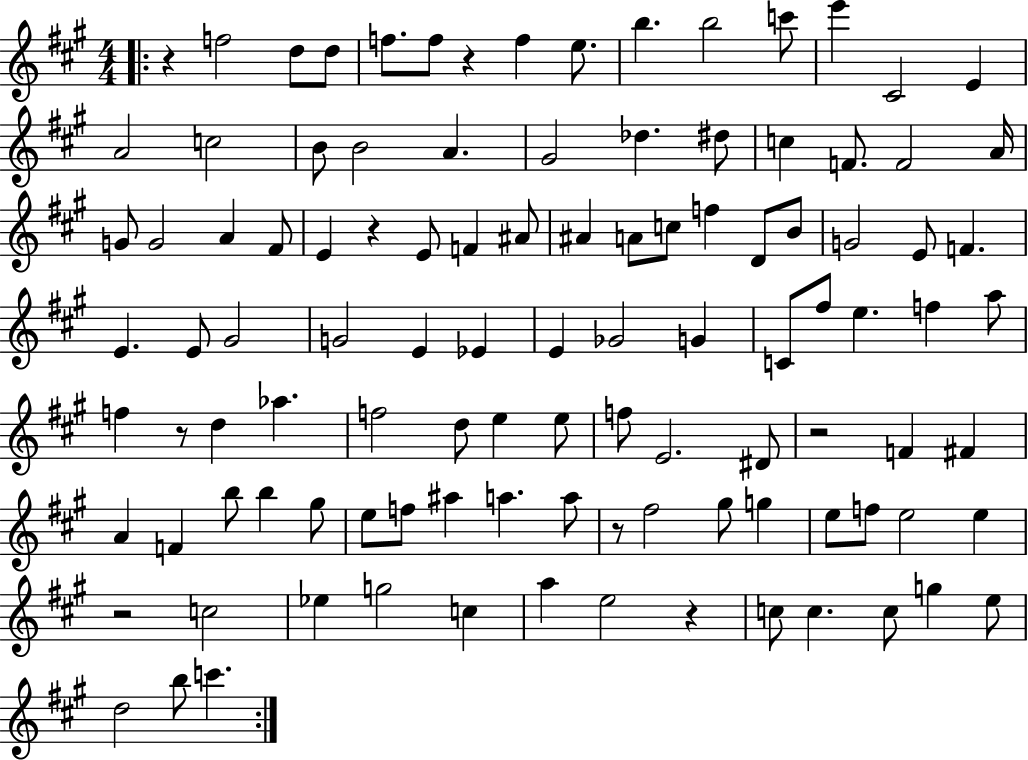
X:1
T:
M:4/4
L:1/8
K:A
|: z2 =f4 d d | =f3/2 =f z2 =f2 e3/2 | b3 b4 =c' | e'2 C4 E2 |
A4 =c4 | B B4 A3 | G4 _d3 ^d | =c2 =F3/2 =F4 A/2 |
=G =G4 A2 F | E2 z2 E =F2 ^A | ^A2 =A =c =f2 D B | =G4 E =F3 |
E3 E G4 | =G4 E2 _E2 | E2 _G4 =G2 | =C f e3 =f2 a |
=f2 z d2 _a3 | =f4 d e2 e | =f E6 ^D | z4 =F2 ^F2 |
A2 =F2 b b2 g | e =f ^a2 =a3 =a | z f4 g =g2 | e =f e4 e2 |
z4 =c4 | _e2 =g4 =c2 | a2 e4 z2 | =c =c3 =c =g2 e |
d4 b =c'3 :|